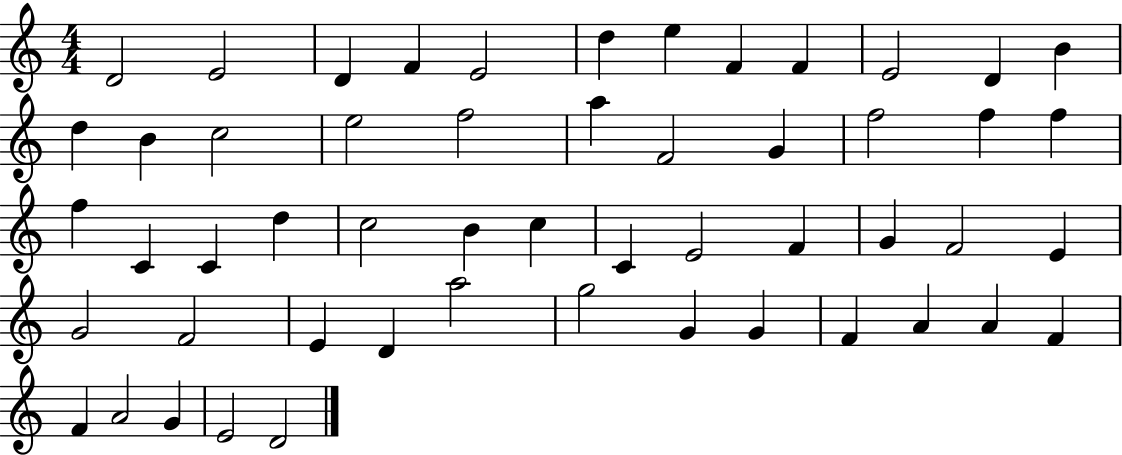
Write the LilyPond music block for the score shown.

{
  \clef treble
  \numericTimeSignature
  \time 4/4
  \key c \major
  d'2 e'2 | d'4 f'4 e'2 | d''4 e''4 f'4 f'4 | e'2 d'4 b'4 | \break d''4 b'4 c''2 | e''2 f''2 | a''4 f'2 g'4 | f''2 f''4 f''4 | \break f''4 c'4 c'4 d''4 | c''2 b'4 c''4 | c'4 e'2 f'4 | g'4 f'2 e'4 | \break g'2 f'2 | e'4 d'4 a''2 | g''2 g'4 g'4 | f'4 a'4 a'4 f'4 | \break f'4 a'2 g'4 | e'2 d'2 | \bar "|."
}